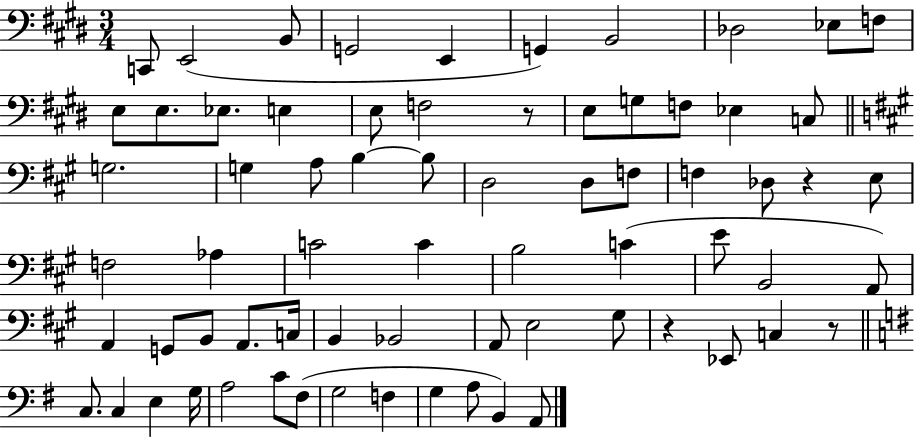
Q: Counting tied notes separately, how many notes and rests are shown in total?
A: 70